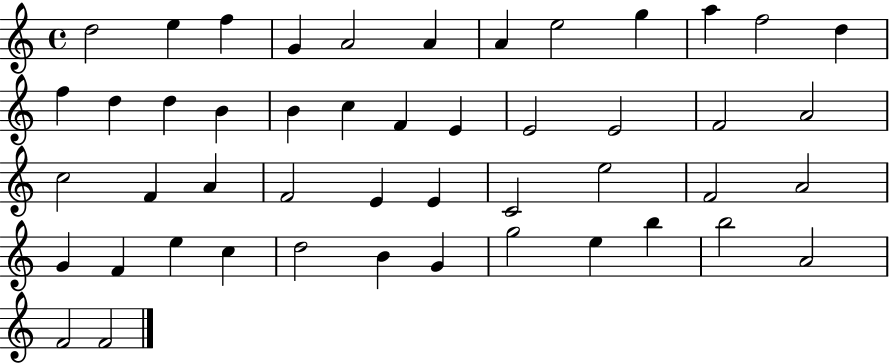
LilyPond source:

{
  \clef treble
  \time 4/4
  \defaultTimeSignature
  \key c \major
  d''2 e''4 f''4 | g'4 a'2 a'4 | a'4 e''2 g''4 | a''4 f''2 d''4 | \break f''4 d''4 d''4 b'4 | b'4 c''4 f'4 e'4 | e'2 e'2 | f'2 a'2 | \break c''2 f'4 a'4 | f'2 e'4 e'4 | c'2 e''2 | f'2 a'2 | \break g'4 f'4 e''4 c''4 | d''2 b'4 g'4 | g''2 e''4 b''4 | b''2 a'2 | \break f'2 f'2 | \bar "|."
}